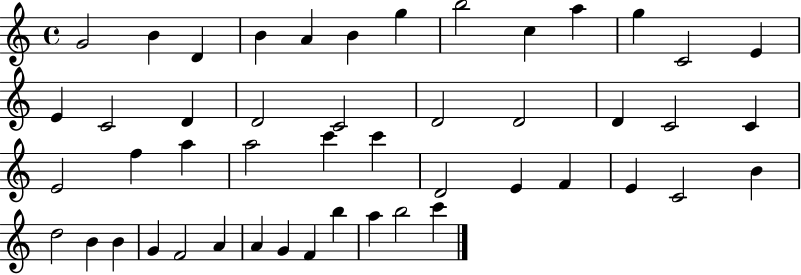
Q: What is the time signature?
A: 4/4